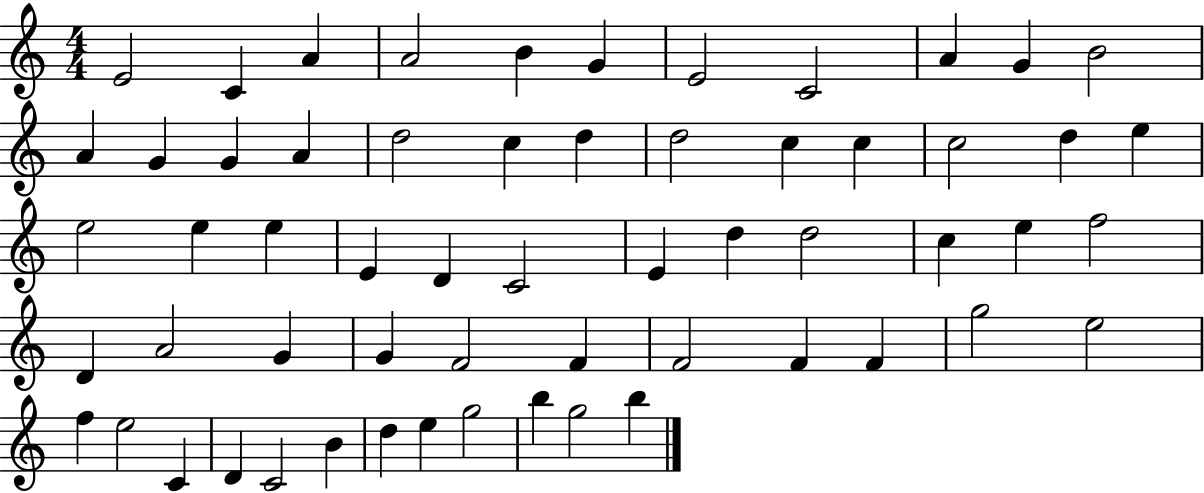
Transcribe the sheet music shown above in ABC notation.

X:1
T:
M:4/4
L:1/8
K:C
E4 C2 A2 | A4 B2 G2 | E4 C4 | A2 G2 B4 |
A2 G2 G2 A2 | d4 c2 d2 | d4 c2 c2 | c4 d2 e2 |
e4 e2 e2 | E2 D2 C4 | E2 d2 d4 | c2 e2 f4 |
D2 A4 G2 | G2 F4 F2 | F4 F2 F2 | g4 e4 |
f2 e4 C2 | D2 C4 B2 | d2 e2 g4 | b2 g4 b2 |]